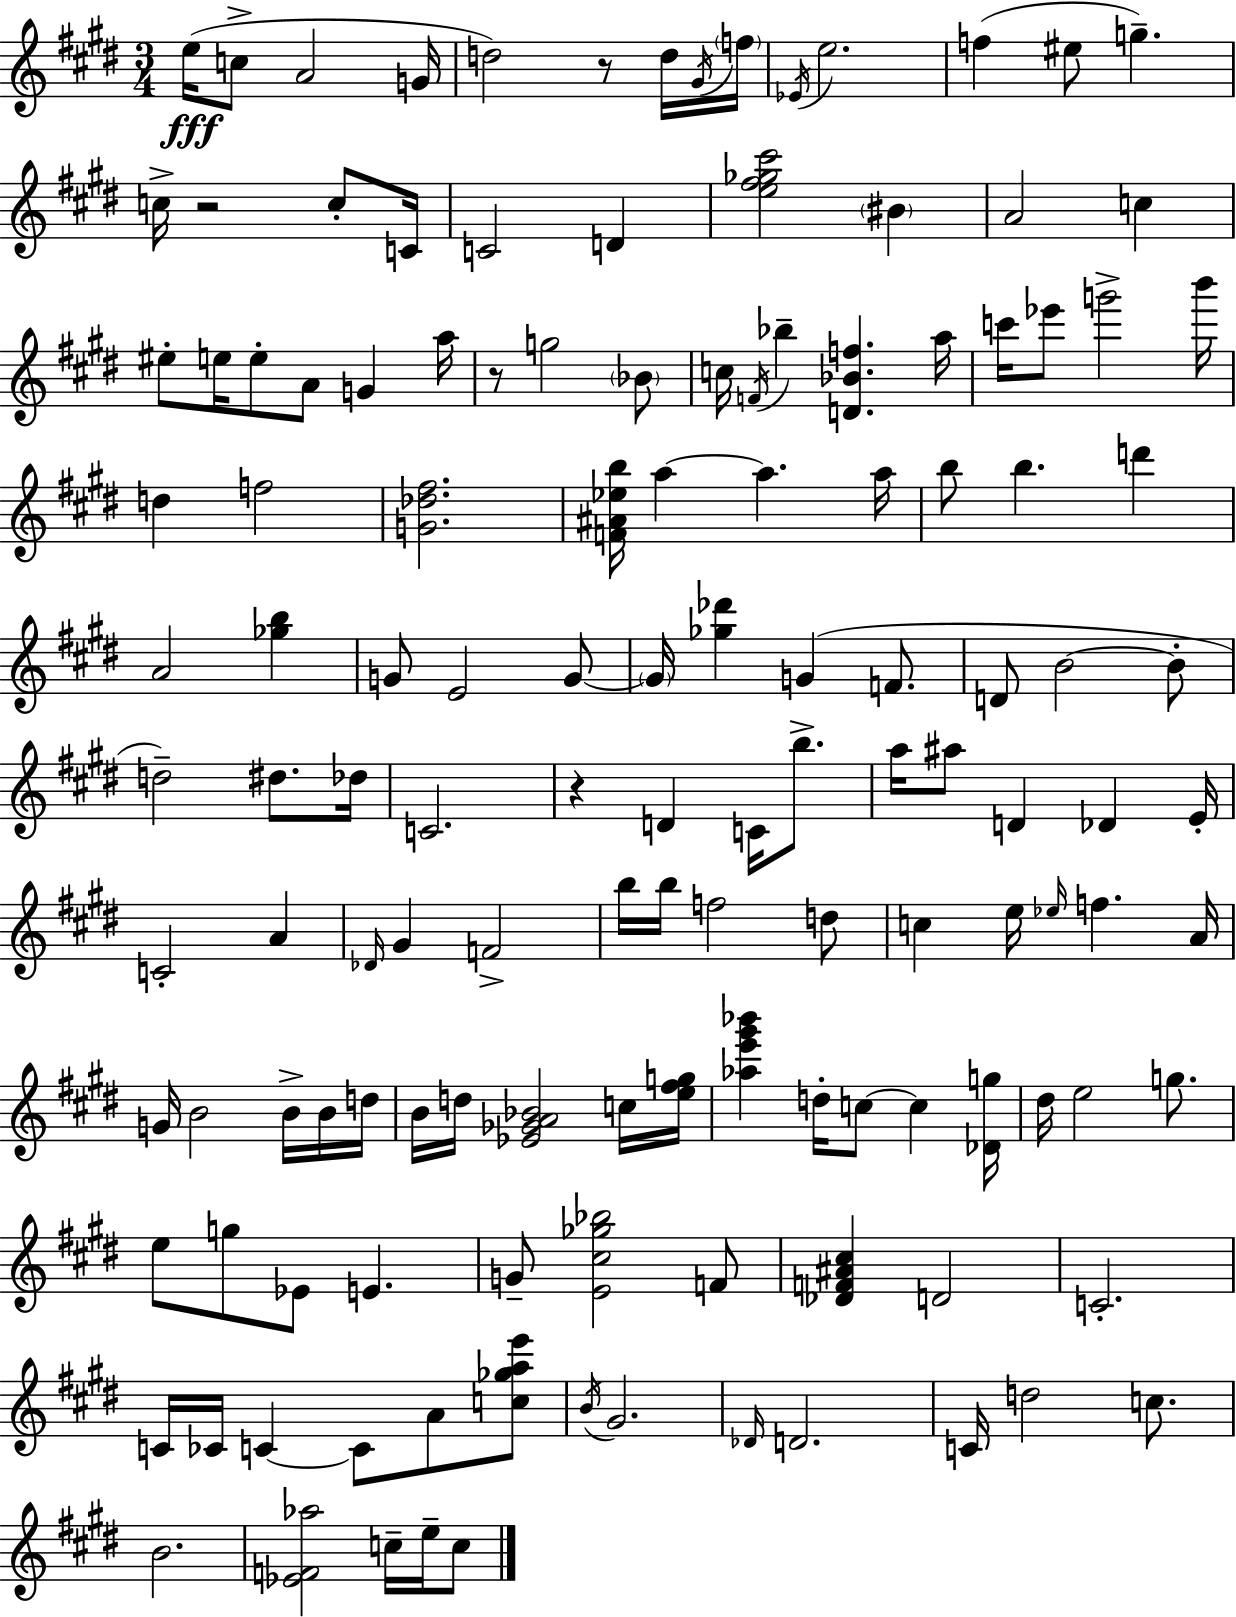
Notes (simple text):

E5/s C5/e A4/h G4/s D5/h R/e D5/s {G#4/s} F5/s {Eb4/s} E5/h. F5/q E#5/e G5/q. C5/s R/h C5/e C4/s C4/h D4/q [E5,F#5,Gb5,C#6]/h B#4/q A4/h C5/q E#5/e E5/s E5/e A4/e G4/q A5/s R/e G5/h Bb4/e C5/s {F4/s} Bb5/q [D4,Bb4,F5]/q. A5/s C6/s Eb6/e G6/h B6/s D5/q F5/h [G4,Db5,F#5]/h. [F4,A#4,Eb5,B5]/s A5/q A5/q. A5/s B5/e B5/q. D6/q A4/h [Gb5,B5]/q G4/e E4/h G4/e G4/s [Gb5,Db6]/q G4/q F4/e. D4/e B4/h B4/e D5/h D#5/e. Db5/s C4/h. R/q D4/q C4/s B5/e. A5/s A#5/e D4/q Db4/q E4/s C4/h A4/q {Db4/s} G#4/q F4/h B5/s B5/s F5/h D5/e C5/q E5/s {Eb5/s} F5/q. A4/s G4/s B4/h B4/s B4/s D5/s B4/s D5/s [Eb4,Gb4,A4,Bb4]/h C5/s [E5,F#5,G5]/s [Ab5,E6,G#6,Bb6]/q D5/s C5/e C5/q [Db4,G5]/s D#5/s E5/h G5/e. E5/e G5/e Eb4/e E4/q. G4/e [E4,C#5,Gb5,Bb5]/h F4/e [Db4,F4,A#4,C#5]/q D4/h C4/h. C4/s Cb4/s C4/q C4/e A4/e [C5,Gb5,A5,E6]/e {B4/s} G#4/h. {Db4/s} D4/h. C4/s D5/h C5/e. B4/h. [Eb4,F4,Ab5]/h C5/s E5/s C5/e